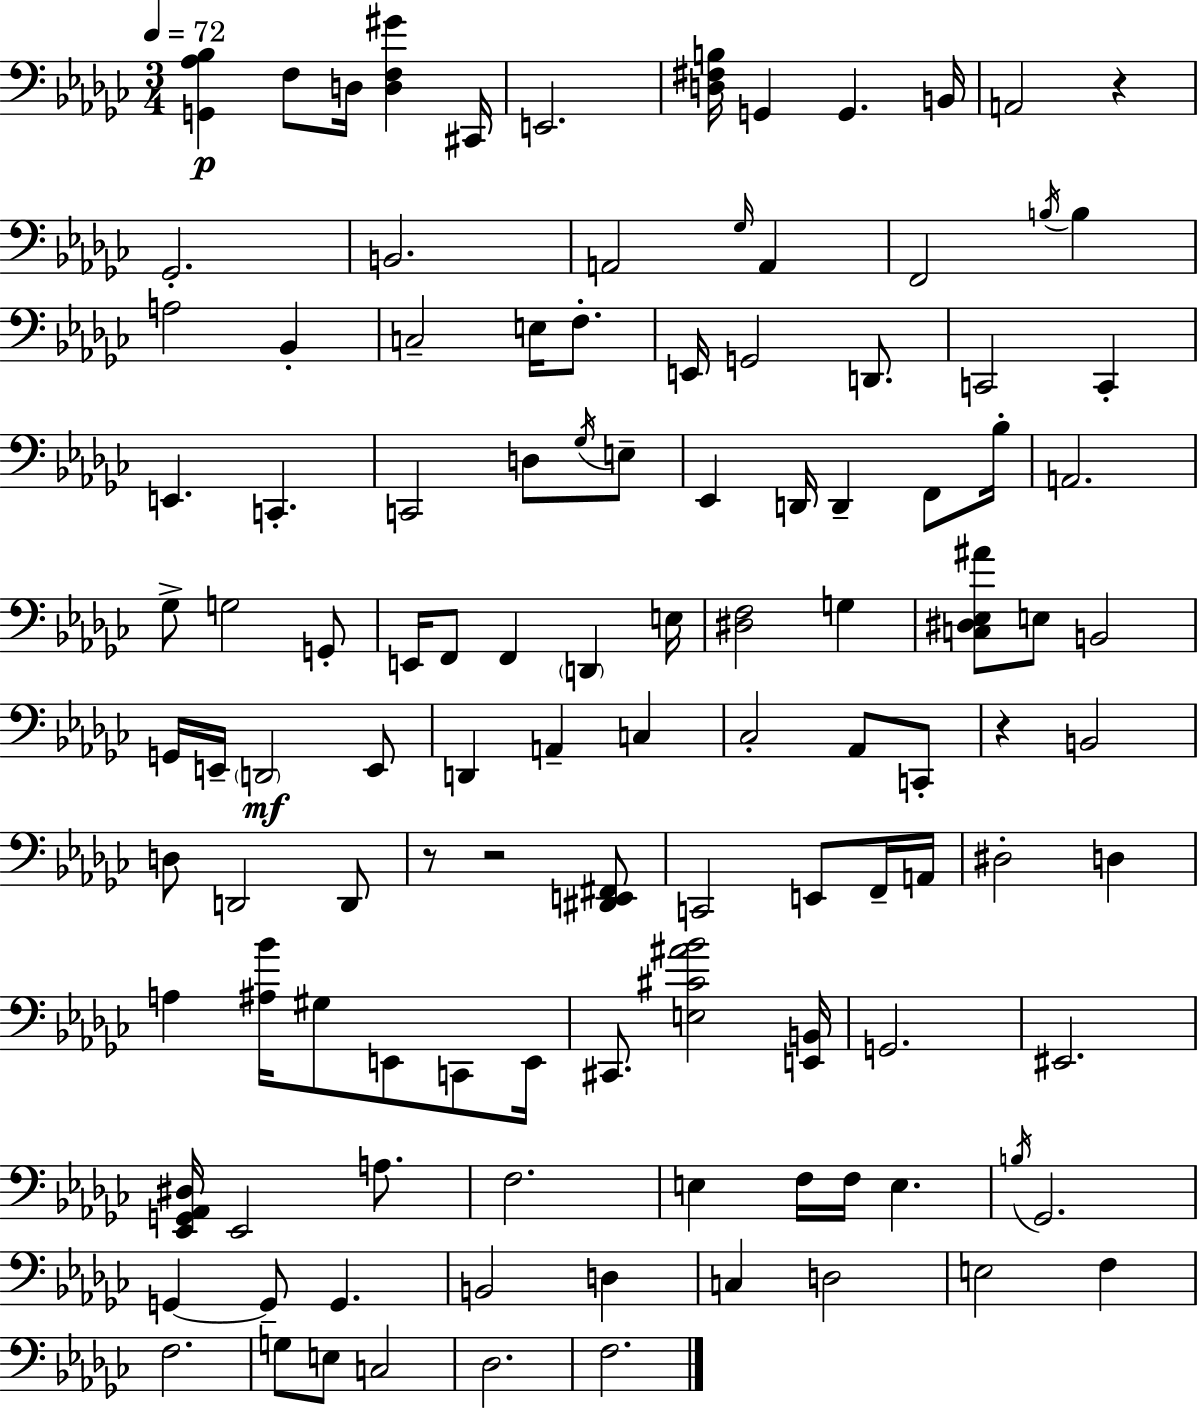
[G2,Ab3,Bb3]/q F3/e D3/s [D3,F3,G#4]/q C#2/s E2/h. [D3,F#3,B3]/s G2/q G2/q. B2/s A2/h R/q Gb2/h. B2/h. A2/h {Gb3/s} A2/q F2/h {B3/s} B3/q A3/h Bb2/q C3/h E3/s F3/e. E2/s G2/h D2/e. C2/h C2/q E2/q. C2/q. C2/h D3/e {Gb3/s} E3/e Eb2/q D2/s D2/q F2/e Bb3/s A2/h. Gb3/e G3/h G2/e E2/s F2/e F2/q D2/q E3/s [D#3,F3]/h G3/q [C3,D#3,Eb3,A#4]/e E3/e B2/h G2/s E2/s D2/h E2/e D2/q A2/q C3/q Cb3/h Ab2/e C2/e R/q B2/h D3/e D2/h D2/e R/e R/h [D#2,E2,F#2]/e C2/h E2/e F2/s A2/s D#3/h D3/q A3/q [A#3,Bb4]/s G#3/e E2/e C2/e E2/s C#2/e. [E3,C#4,A#4,Bb4]/h [E2,B2]/s G2/h. E#2/h. [Eb2,G2,Ab2,D#3]/s Eb2/h A3/e. F3/h. E3/q F3/s F3/s E3/q. {B3/s} Gb2/h. G2/q G2/e G2/q. B2/h D3/q C3/q D3/h E3/h F3/q F3/h. G3/e E3/e C3/h Db3/h. F3/h.